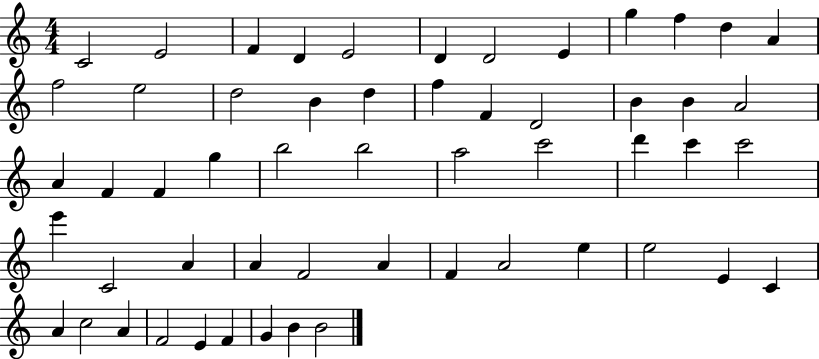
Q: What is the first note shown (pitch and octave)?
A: C4